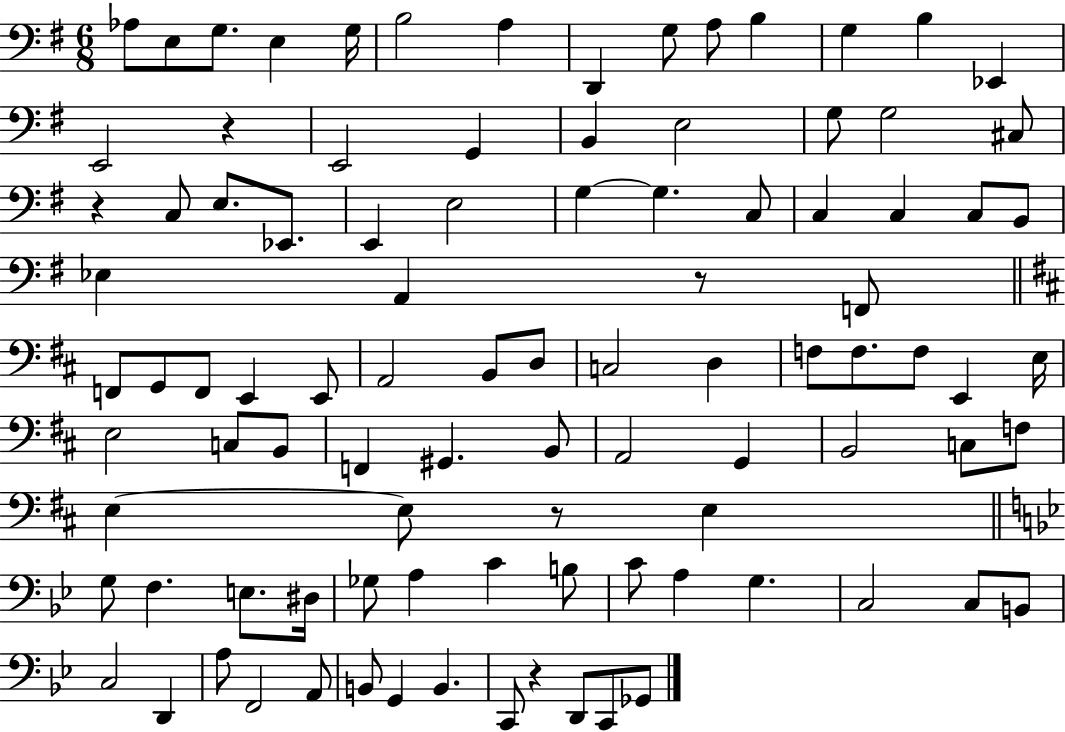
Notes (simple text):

Ab3/e E3/e G3/e. E3/q G3/s B3/h A3/q D2/q G3/e A3/e B3/q G3/q B3/q Eb2/q E2/h R/q E2/h G2/q B2/q E3/h G3/e G3/h C#3/e R/q C3/e E3/e. Eb2/e. E2/q E3/h G3/q G3/q. C3/e C3/q C3/q C3/e B2/e Eb3/q A2/q R/e F2/e F2/e G2/e F2/e E2/q E2/e A2/h B2/e D3/e C3/h D3/q F3/e F3/e. F3/e E2/q E3/s E3/h C3/e B2/e F2/q G#2/q. B2/e A2/h G2/q B2/h C3/e F3/e E3/q E3/e R/e E3/q G3/e F3/q. E3/e. D#3/s Gb3/e A3/q C4/q B3/e C4/e A3/q G3/q. C3/h C3/e B2/e C3/h D2/q A3/e F2/h A2/e B2/e G2/q B2/q. C2/e R/q D2/e C2/e Gb2/e